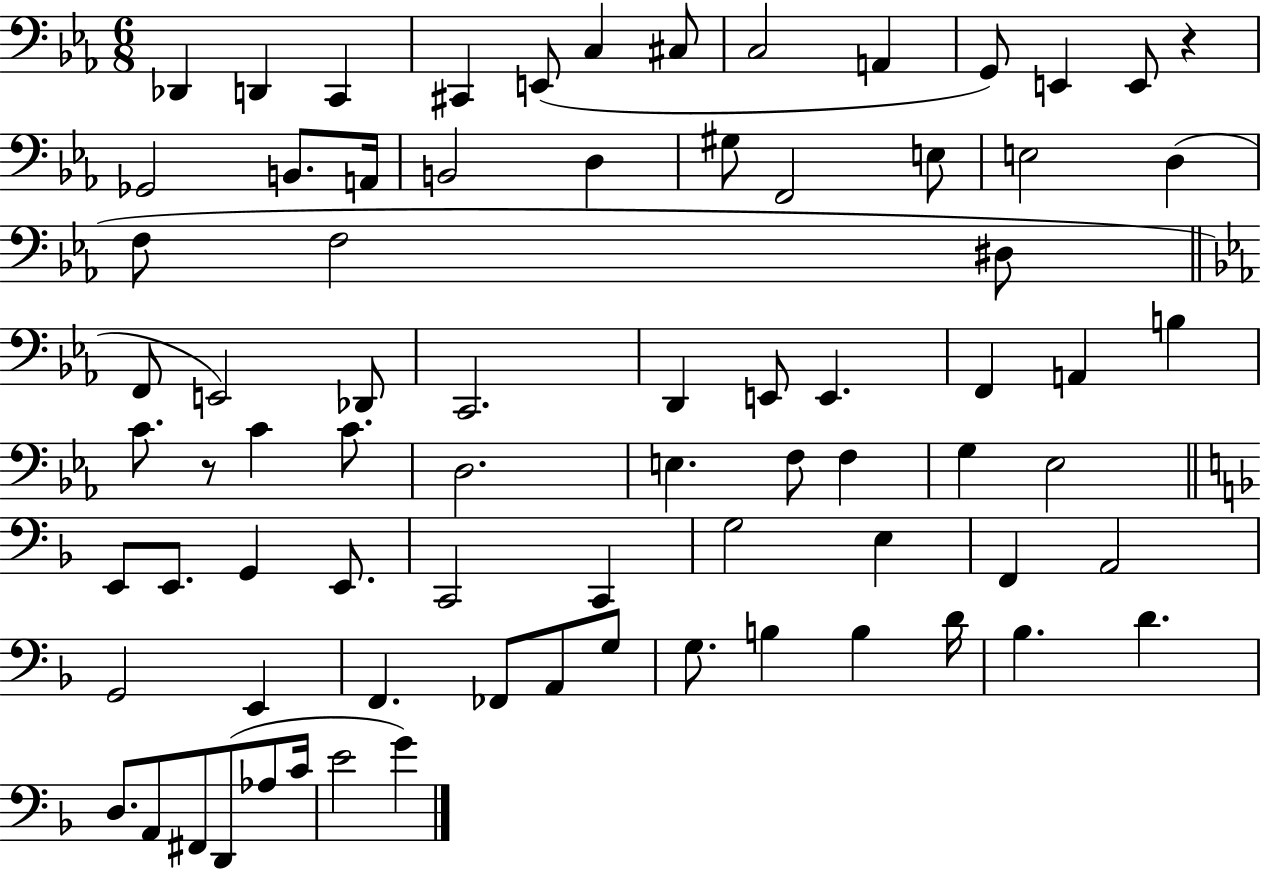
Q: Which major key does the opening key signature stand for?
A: Eb major